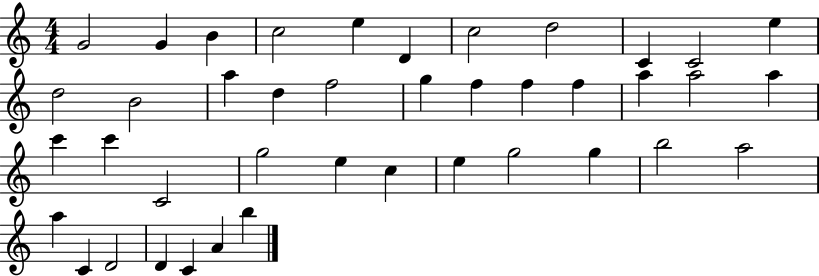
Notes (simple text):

G4/h G4/q B4/q C5/h E5/q D4/q C5/h D5/h C4/q C4/h E5/q D5/h B4/h A5/q D5/q F5/h G5/q F5/q F5/q F5/q A5/q A5/h A5/q C6/q C6/q C4/h G5/h E5/q C5/q E5/q G5/h G5/q B5/h A5/h A5/q C4/q D4/h D4/q C4/q A4/q B5/q